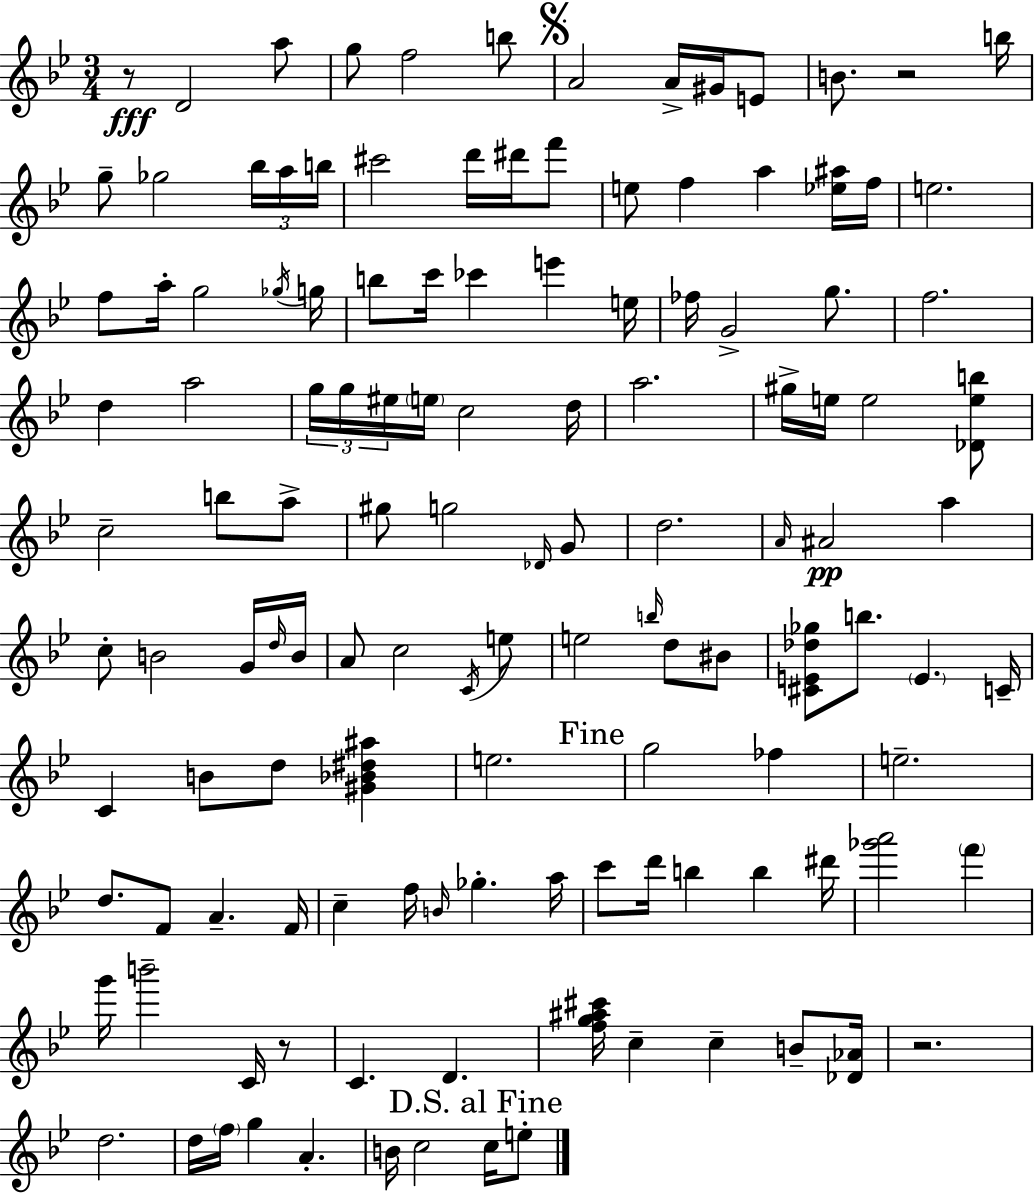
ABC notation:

X:1
T:
M:3/4
L:1/8
K:Gm
!fff!z D4 a | g f4 =b !segno!| A4 !accent!A/2 ^G/2 =E | =B3/2 z4 =b/2 |
!tenuto!g _g4 (3b/2 a/2 =b/2 | ^c'4 d'/2 ^d'/2 f' | =e f2 a2 [_e^a]/2 f/2 | =e6 |
f .a/2 g4 {/_g/2} =g/2 | =b c'/2 _c'2 =e'2 =e/2 | _f/2 !accent!G4 g3/2 | f6 |
d2 a4 | (3g/2 g/2 ^e/2 =e/2 c4 d/2 | a6 | !accent!^g/2 =e/2 =e4 [_D=e=b] |
!tenuto!c4 =b !accent!a | ^g =g4 {_D/2} =G | d6 | {A/2} !pp!^A4 =a2 |
.c =B4 G/2 {d/2} =B/2 | A c4 {/C/2} =e | =e4 {=b/2} d ^B | [^C=E_d_g] =b3/2 =E3 !tenuto!=C/2 |
C2 =B d [^G_B^d^a]2 | =e6 "^Fine"| g4 _f2 | !tenuto!=e6 |
d3/2 F !tenuto!A3 F/2 | !tenuto!c2 f/2 {=B/2} ._g3 a/2 | c' d'/2 =b2 =b2 ^d'/2 | [_g'a']4 f'2 |
g'/2 !tenuto!=b'4 C/2 z | C3 D3 | [fg^a^c']/2 !tenuto!=c2 !tenuto!=c2 !tenuto!=B [_D_A]/2 | z6 |
d6 | d/2 f/2 g2 .A3 | =B/2 c4 c/2 .=e "^D.S. al Fine"|]